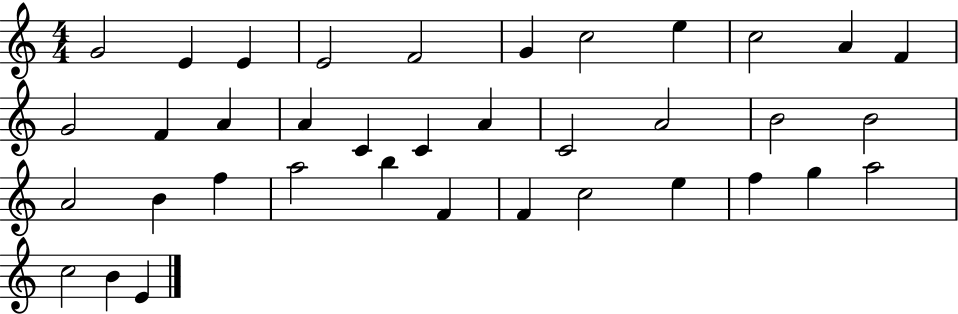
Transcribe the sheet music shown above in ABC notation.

X:1
T:
M:4/4
L:1/8
K:C
G4 E2 E2 | E4 F4 | G2 c4 e2 | c4 A2 F2 |
G4 F2 A2 | A2 C2 C2 A2 | C4 A4 | B4 B4 |
A4 B2 f2 | a4 b2 F2 | F2 c4 e2 | f2 g2 a4 |
c4 B2 E2 |]